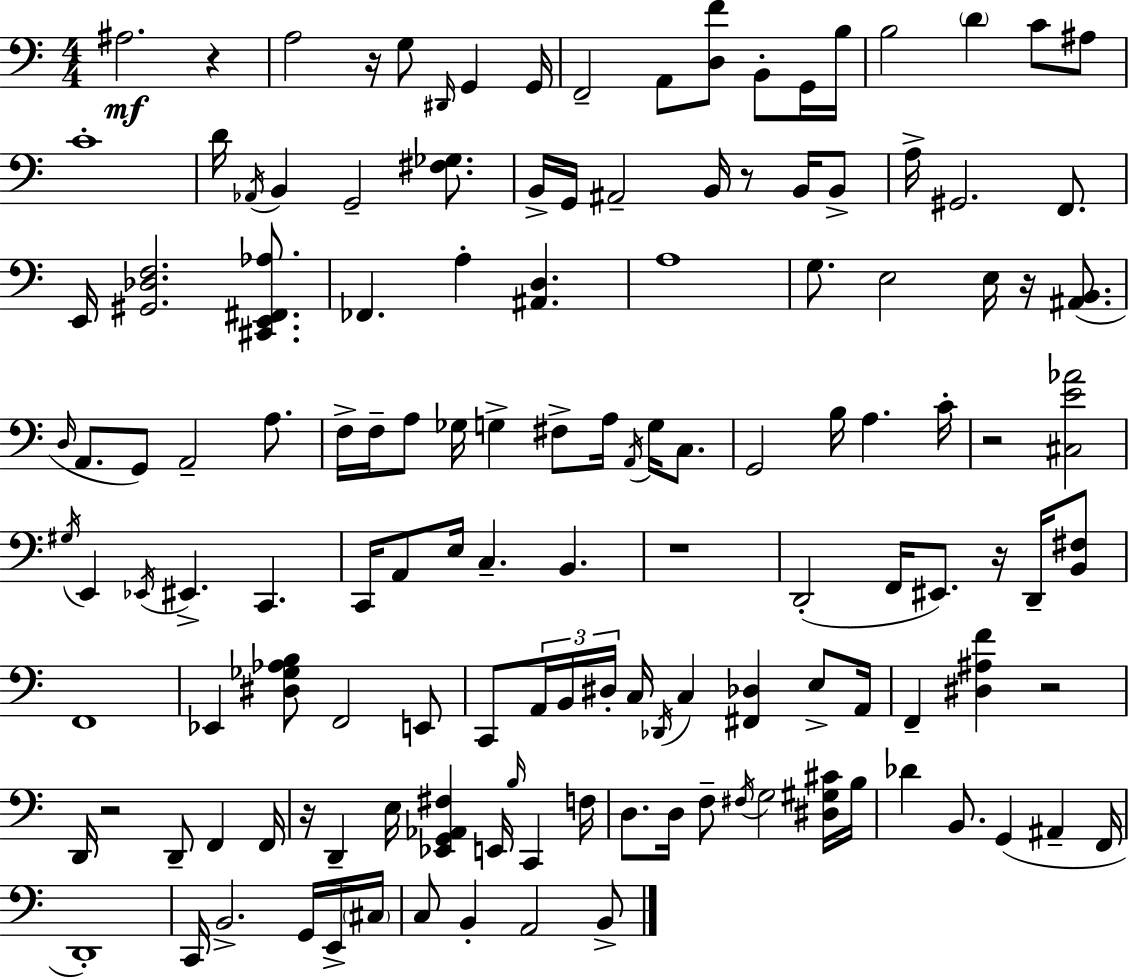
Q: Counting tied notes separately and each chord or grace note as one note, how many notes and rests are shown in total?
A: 137